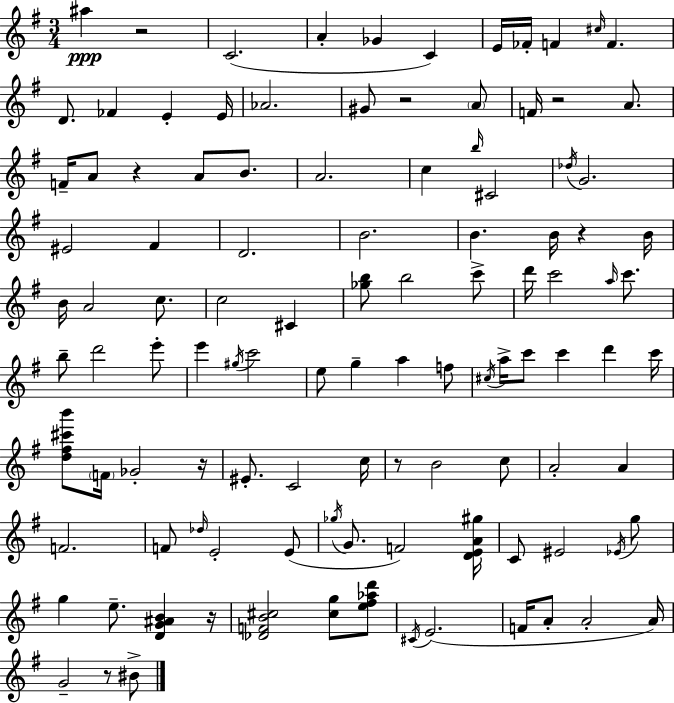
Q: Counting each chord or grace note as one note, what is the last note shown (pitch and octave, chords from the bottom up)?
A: B#4